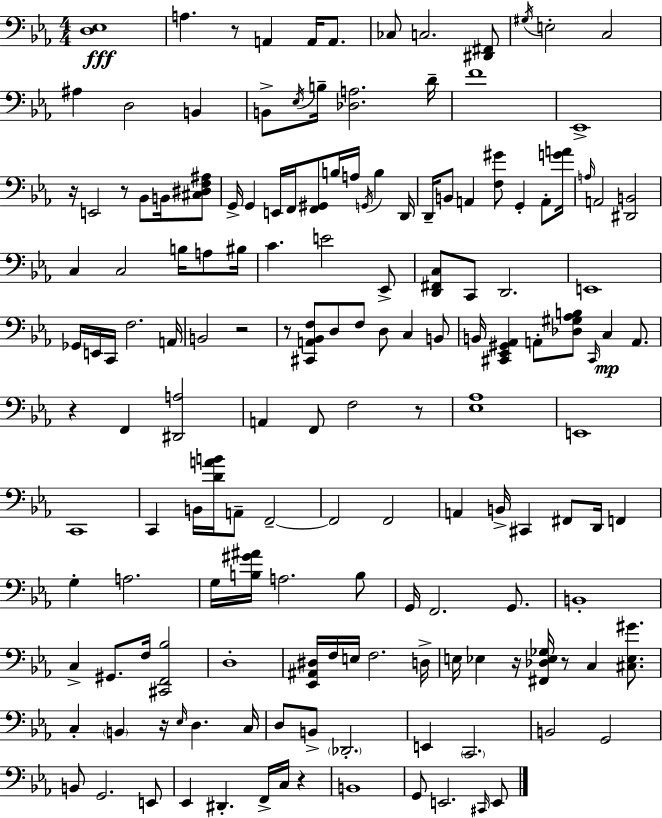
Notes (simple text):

[D3,Eb3]/w A3/q. R/e A2/q A2/s A2/e. Cb3/e C3/h. [D#2,F#2]/e {G#3/s} E3/h C3/h A#3/q D3/h B2/q B2/e {Eb3/s} B3/s [Db3,A3]/h. D4/s F4/w Eb2/w R/s E2/h R/e Bb2/e B2/s [C#3,D#3,F3,A#3]/e G2/s G2/q E2/s F2/s [F2,G#2]/e B3/s A3/s {G2/s} B3/q D2/s D2/s B2/e A2/q [F3,G#4]/e G2/q A2/e [G4,A4]/s {A3/s} A2/h [D#2,B2]/h C3/q C3/h B3/s A3/e B#3/s C4/q. E4/h Eb2/e [D2,F#2,C3]/e C2/e D2/h. E2/w Gb2/s E2/s C2/s F3/h. A2/s B2/h R/h R/e [C#2,A2,Bb2,F3]/e D3/e F3/e D3/e C3/q B2/e B2/s [C#2,Eb2,G#2,Ab2]/q A2/e [Db3,G#3,Ab3,B3]/e {C#2/s} C3/q A2/e. R/q F2/q [D#2,A3]/h A2/q F2/e F3/h R/e [Eb3,Ab3]/w E2/w C2/w C2/q B2/s [D4,A4,B4]/s A2/e F2/h F2/h F2/h A2/q B2/s C#2/q F#2/e D2/s F2/q G3/q A3/h. G3/s [B3,G#4,A#4]/s A3/h. B3/e G2/s F2/h. G2/e. B2/w C3/q G#2/e. F3/s [C#2,F2,Bb3]/h D3/w [Eb2,A#2,D#3]/s F3/s E3/s F3/h. D3/s E3/s Eb3/q R/s [F#2,Db3,Eb3,Gb3]/s R/e C3/q [C#3,Eb3,G#4]/e. C3/q B2/q R/s {Eb3/s} D3/q. C3/s D3/e B2/e Db2/h. E2/q C2/h. B2/h G2/h B2/e G2/h. E2/e Eb2/q D#2/q. F2/s C3/s R/q B2/w G2/e E2/h. {C#2/s} E2/e